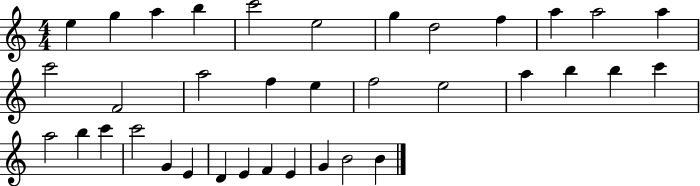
E5/q G5/q A5/q B5/q C6/h E5/h G5/q D5/h F5/q A5/q A5/h A5/q C6/h F4/h A5/h F5/q E5/q F5/h E5/h A5/q B5/q B5/q C6/q A5/h B5/q C6/q C6/h G4/q E4/q D4/q E4/q F4/q E4/q G4/q B4/h B4/q